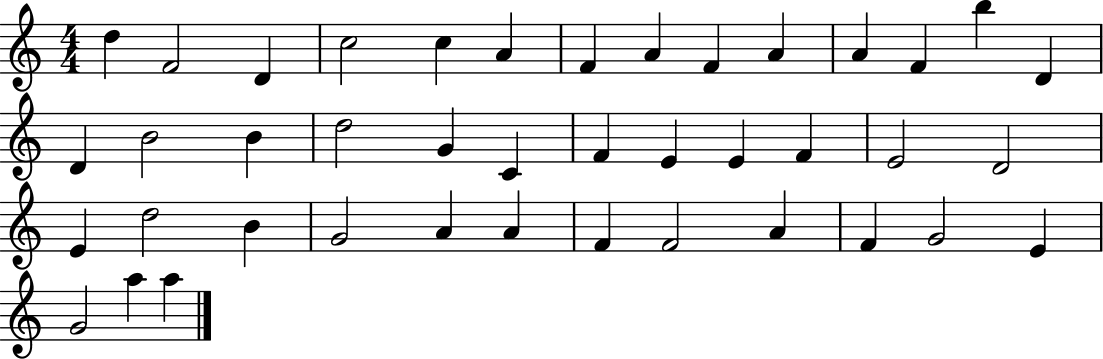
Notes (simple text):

D5/q F4/h D4/q C5/h C5/q A4/q F4/q A4/q F4/q A4/q A4/q F4/q B5/q D4/q D4/q B4/h B4/q D5/h G4/q C4/q F4/q E4/q E4/q F4/q E4/h D4/h E4/q D5/h B4/q G4/h A4/q A4/q F4/q F4/h A4/q F4/q G4/h E4/q G4/h A5/q A5/q